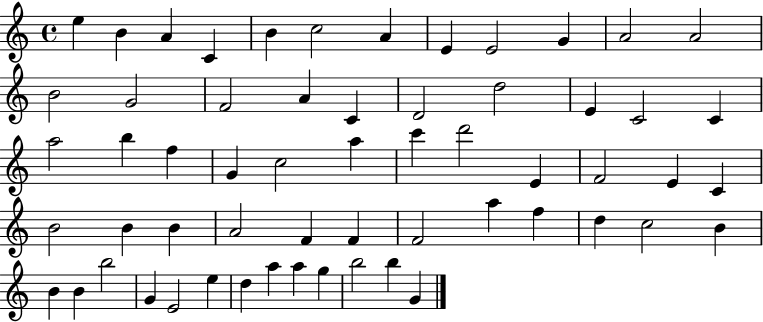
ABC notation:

X:1
T:
M:C
L:1/8
K:C
e2 B2 A2 C2 | B2 c4 A2 | E2 E4 G2 | A4 A4 |
B4 G4 | F4 A2 C2 | D4 d4 | E2 C4 C2 |
a4 b2 f2 | G2 c4 a2 | c'2 d'4 E2 | F4 E2 C2 |
B4 B2 B2 | A4 F2 F2 | F4 a2 f2 | d2 c4 B2 |
B2 B2 b4 | G2 E4 e2 | d2 a2 a2 g2 | b4 b2 G2 |]